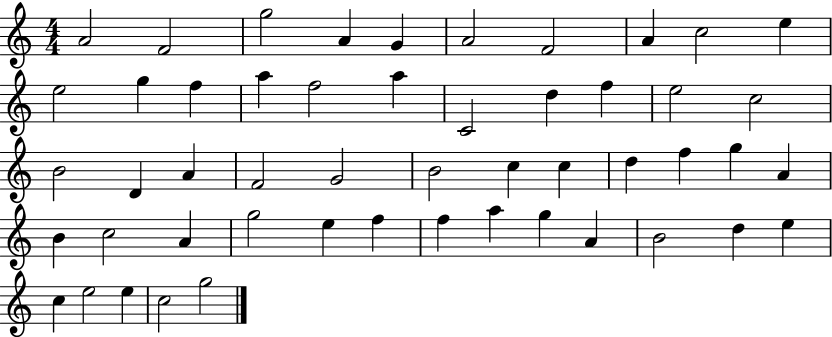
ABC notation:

X:1
T:
M:4/4
L:1/8
K:C
A4 F4 | g4 A2 G2 | A4 F4 | A2 c4 e2 |
e4 g2 f2 | a2 f4 a2 | C4 d2 f2 | e4 c4 |
B4 D2 A2 | F4 G4 | B4 c2 c2 | d2 f2 g2 A2 |
B2 c4 A2 | g4 e2 f2 | f2 a2 g2 A2 | B4 d2 e2 |
c2 e4 e2 | c4 g4 |]